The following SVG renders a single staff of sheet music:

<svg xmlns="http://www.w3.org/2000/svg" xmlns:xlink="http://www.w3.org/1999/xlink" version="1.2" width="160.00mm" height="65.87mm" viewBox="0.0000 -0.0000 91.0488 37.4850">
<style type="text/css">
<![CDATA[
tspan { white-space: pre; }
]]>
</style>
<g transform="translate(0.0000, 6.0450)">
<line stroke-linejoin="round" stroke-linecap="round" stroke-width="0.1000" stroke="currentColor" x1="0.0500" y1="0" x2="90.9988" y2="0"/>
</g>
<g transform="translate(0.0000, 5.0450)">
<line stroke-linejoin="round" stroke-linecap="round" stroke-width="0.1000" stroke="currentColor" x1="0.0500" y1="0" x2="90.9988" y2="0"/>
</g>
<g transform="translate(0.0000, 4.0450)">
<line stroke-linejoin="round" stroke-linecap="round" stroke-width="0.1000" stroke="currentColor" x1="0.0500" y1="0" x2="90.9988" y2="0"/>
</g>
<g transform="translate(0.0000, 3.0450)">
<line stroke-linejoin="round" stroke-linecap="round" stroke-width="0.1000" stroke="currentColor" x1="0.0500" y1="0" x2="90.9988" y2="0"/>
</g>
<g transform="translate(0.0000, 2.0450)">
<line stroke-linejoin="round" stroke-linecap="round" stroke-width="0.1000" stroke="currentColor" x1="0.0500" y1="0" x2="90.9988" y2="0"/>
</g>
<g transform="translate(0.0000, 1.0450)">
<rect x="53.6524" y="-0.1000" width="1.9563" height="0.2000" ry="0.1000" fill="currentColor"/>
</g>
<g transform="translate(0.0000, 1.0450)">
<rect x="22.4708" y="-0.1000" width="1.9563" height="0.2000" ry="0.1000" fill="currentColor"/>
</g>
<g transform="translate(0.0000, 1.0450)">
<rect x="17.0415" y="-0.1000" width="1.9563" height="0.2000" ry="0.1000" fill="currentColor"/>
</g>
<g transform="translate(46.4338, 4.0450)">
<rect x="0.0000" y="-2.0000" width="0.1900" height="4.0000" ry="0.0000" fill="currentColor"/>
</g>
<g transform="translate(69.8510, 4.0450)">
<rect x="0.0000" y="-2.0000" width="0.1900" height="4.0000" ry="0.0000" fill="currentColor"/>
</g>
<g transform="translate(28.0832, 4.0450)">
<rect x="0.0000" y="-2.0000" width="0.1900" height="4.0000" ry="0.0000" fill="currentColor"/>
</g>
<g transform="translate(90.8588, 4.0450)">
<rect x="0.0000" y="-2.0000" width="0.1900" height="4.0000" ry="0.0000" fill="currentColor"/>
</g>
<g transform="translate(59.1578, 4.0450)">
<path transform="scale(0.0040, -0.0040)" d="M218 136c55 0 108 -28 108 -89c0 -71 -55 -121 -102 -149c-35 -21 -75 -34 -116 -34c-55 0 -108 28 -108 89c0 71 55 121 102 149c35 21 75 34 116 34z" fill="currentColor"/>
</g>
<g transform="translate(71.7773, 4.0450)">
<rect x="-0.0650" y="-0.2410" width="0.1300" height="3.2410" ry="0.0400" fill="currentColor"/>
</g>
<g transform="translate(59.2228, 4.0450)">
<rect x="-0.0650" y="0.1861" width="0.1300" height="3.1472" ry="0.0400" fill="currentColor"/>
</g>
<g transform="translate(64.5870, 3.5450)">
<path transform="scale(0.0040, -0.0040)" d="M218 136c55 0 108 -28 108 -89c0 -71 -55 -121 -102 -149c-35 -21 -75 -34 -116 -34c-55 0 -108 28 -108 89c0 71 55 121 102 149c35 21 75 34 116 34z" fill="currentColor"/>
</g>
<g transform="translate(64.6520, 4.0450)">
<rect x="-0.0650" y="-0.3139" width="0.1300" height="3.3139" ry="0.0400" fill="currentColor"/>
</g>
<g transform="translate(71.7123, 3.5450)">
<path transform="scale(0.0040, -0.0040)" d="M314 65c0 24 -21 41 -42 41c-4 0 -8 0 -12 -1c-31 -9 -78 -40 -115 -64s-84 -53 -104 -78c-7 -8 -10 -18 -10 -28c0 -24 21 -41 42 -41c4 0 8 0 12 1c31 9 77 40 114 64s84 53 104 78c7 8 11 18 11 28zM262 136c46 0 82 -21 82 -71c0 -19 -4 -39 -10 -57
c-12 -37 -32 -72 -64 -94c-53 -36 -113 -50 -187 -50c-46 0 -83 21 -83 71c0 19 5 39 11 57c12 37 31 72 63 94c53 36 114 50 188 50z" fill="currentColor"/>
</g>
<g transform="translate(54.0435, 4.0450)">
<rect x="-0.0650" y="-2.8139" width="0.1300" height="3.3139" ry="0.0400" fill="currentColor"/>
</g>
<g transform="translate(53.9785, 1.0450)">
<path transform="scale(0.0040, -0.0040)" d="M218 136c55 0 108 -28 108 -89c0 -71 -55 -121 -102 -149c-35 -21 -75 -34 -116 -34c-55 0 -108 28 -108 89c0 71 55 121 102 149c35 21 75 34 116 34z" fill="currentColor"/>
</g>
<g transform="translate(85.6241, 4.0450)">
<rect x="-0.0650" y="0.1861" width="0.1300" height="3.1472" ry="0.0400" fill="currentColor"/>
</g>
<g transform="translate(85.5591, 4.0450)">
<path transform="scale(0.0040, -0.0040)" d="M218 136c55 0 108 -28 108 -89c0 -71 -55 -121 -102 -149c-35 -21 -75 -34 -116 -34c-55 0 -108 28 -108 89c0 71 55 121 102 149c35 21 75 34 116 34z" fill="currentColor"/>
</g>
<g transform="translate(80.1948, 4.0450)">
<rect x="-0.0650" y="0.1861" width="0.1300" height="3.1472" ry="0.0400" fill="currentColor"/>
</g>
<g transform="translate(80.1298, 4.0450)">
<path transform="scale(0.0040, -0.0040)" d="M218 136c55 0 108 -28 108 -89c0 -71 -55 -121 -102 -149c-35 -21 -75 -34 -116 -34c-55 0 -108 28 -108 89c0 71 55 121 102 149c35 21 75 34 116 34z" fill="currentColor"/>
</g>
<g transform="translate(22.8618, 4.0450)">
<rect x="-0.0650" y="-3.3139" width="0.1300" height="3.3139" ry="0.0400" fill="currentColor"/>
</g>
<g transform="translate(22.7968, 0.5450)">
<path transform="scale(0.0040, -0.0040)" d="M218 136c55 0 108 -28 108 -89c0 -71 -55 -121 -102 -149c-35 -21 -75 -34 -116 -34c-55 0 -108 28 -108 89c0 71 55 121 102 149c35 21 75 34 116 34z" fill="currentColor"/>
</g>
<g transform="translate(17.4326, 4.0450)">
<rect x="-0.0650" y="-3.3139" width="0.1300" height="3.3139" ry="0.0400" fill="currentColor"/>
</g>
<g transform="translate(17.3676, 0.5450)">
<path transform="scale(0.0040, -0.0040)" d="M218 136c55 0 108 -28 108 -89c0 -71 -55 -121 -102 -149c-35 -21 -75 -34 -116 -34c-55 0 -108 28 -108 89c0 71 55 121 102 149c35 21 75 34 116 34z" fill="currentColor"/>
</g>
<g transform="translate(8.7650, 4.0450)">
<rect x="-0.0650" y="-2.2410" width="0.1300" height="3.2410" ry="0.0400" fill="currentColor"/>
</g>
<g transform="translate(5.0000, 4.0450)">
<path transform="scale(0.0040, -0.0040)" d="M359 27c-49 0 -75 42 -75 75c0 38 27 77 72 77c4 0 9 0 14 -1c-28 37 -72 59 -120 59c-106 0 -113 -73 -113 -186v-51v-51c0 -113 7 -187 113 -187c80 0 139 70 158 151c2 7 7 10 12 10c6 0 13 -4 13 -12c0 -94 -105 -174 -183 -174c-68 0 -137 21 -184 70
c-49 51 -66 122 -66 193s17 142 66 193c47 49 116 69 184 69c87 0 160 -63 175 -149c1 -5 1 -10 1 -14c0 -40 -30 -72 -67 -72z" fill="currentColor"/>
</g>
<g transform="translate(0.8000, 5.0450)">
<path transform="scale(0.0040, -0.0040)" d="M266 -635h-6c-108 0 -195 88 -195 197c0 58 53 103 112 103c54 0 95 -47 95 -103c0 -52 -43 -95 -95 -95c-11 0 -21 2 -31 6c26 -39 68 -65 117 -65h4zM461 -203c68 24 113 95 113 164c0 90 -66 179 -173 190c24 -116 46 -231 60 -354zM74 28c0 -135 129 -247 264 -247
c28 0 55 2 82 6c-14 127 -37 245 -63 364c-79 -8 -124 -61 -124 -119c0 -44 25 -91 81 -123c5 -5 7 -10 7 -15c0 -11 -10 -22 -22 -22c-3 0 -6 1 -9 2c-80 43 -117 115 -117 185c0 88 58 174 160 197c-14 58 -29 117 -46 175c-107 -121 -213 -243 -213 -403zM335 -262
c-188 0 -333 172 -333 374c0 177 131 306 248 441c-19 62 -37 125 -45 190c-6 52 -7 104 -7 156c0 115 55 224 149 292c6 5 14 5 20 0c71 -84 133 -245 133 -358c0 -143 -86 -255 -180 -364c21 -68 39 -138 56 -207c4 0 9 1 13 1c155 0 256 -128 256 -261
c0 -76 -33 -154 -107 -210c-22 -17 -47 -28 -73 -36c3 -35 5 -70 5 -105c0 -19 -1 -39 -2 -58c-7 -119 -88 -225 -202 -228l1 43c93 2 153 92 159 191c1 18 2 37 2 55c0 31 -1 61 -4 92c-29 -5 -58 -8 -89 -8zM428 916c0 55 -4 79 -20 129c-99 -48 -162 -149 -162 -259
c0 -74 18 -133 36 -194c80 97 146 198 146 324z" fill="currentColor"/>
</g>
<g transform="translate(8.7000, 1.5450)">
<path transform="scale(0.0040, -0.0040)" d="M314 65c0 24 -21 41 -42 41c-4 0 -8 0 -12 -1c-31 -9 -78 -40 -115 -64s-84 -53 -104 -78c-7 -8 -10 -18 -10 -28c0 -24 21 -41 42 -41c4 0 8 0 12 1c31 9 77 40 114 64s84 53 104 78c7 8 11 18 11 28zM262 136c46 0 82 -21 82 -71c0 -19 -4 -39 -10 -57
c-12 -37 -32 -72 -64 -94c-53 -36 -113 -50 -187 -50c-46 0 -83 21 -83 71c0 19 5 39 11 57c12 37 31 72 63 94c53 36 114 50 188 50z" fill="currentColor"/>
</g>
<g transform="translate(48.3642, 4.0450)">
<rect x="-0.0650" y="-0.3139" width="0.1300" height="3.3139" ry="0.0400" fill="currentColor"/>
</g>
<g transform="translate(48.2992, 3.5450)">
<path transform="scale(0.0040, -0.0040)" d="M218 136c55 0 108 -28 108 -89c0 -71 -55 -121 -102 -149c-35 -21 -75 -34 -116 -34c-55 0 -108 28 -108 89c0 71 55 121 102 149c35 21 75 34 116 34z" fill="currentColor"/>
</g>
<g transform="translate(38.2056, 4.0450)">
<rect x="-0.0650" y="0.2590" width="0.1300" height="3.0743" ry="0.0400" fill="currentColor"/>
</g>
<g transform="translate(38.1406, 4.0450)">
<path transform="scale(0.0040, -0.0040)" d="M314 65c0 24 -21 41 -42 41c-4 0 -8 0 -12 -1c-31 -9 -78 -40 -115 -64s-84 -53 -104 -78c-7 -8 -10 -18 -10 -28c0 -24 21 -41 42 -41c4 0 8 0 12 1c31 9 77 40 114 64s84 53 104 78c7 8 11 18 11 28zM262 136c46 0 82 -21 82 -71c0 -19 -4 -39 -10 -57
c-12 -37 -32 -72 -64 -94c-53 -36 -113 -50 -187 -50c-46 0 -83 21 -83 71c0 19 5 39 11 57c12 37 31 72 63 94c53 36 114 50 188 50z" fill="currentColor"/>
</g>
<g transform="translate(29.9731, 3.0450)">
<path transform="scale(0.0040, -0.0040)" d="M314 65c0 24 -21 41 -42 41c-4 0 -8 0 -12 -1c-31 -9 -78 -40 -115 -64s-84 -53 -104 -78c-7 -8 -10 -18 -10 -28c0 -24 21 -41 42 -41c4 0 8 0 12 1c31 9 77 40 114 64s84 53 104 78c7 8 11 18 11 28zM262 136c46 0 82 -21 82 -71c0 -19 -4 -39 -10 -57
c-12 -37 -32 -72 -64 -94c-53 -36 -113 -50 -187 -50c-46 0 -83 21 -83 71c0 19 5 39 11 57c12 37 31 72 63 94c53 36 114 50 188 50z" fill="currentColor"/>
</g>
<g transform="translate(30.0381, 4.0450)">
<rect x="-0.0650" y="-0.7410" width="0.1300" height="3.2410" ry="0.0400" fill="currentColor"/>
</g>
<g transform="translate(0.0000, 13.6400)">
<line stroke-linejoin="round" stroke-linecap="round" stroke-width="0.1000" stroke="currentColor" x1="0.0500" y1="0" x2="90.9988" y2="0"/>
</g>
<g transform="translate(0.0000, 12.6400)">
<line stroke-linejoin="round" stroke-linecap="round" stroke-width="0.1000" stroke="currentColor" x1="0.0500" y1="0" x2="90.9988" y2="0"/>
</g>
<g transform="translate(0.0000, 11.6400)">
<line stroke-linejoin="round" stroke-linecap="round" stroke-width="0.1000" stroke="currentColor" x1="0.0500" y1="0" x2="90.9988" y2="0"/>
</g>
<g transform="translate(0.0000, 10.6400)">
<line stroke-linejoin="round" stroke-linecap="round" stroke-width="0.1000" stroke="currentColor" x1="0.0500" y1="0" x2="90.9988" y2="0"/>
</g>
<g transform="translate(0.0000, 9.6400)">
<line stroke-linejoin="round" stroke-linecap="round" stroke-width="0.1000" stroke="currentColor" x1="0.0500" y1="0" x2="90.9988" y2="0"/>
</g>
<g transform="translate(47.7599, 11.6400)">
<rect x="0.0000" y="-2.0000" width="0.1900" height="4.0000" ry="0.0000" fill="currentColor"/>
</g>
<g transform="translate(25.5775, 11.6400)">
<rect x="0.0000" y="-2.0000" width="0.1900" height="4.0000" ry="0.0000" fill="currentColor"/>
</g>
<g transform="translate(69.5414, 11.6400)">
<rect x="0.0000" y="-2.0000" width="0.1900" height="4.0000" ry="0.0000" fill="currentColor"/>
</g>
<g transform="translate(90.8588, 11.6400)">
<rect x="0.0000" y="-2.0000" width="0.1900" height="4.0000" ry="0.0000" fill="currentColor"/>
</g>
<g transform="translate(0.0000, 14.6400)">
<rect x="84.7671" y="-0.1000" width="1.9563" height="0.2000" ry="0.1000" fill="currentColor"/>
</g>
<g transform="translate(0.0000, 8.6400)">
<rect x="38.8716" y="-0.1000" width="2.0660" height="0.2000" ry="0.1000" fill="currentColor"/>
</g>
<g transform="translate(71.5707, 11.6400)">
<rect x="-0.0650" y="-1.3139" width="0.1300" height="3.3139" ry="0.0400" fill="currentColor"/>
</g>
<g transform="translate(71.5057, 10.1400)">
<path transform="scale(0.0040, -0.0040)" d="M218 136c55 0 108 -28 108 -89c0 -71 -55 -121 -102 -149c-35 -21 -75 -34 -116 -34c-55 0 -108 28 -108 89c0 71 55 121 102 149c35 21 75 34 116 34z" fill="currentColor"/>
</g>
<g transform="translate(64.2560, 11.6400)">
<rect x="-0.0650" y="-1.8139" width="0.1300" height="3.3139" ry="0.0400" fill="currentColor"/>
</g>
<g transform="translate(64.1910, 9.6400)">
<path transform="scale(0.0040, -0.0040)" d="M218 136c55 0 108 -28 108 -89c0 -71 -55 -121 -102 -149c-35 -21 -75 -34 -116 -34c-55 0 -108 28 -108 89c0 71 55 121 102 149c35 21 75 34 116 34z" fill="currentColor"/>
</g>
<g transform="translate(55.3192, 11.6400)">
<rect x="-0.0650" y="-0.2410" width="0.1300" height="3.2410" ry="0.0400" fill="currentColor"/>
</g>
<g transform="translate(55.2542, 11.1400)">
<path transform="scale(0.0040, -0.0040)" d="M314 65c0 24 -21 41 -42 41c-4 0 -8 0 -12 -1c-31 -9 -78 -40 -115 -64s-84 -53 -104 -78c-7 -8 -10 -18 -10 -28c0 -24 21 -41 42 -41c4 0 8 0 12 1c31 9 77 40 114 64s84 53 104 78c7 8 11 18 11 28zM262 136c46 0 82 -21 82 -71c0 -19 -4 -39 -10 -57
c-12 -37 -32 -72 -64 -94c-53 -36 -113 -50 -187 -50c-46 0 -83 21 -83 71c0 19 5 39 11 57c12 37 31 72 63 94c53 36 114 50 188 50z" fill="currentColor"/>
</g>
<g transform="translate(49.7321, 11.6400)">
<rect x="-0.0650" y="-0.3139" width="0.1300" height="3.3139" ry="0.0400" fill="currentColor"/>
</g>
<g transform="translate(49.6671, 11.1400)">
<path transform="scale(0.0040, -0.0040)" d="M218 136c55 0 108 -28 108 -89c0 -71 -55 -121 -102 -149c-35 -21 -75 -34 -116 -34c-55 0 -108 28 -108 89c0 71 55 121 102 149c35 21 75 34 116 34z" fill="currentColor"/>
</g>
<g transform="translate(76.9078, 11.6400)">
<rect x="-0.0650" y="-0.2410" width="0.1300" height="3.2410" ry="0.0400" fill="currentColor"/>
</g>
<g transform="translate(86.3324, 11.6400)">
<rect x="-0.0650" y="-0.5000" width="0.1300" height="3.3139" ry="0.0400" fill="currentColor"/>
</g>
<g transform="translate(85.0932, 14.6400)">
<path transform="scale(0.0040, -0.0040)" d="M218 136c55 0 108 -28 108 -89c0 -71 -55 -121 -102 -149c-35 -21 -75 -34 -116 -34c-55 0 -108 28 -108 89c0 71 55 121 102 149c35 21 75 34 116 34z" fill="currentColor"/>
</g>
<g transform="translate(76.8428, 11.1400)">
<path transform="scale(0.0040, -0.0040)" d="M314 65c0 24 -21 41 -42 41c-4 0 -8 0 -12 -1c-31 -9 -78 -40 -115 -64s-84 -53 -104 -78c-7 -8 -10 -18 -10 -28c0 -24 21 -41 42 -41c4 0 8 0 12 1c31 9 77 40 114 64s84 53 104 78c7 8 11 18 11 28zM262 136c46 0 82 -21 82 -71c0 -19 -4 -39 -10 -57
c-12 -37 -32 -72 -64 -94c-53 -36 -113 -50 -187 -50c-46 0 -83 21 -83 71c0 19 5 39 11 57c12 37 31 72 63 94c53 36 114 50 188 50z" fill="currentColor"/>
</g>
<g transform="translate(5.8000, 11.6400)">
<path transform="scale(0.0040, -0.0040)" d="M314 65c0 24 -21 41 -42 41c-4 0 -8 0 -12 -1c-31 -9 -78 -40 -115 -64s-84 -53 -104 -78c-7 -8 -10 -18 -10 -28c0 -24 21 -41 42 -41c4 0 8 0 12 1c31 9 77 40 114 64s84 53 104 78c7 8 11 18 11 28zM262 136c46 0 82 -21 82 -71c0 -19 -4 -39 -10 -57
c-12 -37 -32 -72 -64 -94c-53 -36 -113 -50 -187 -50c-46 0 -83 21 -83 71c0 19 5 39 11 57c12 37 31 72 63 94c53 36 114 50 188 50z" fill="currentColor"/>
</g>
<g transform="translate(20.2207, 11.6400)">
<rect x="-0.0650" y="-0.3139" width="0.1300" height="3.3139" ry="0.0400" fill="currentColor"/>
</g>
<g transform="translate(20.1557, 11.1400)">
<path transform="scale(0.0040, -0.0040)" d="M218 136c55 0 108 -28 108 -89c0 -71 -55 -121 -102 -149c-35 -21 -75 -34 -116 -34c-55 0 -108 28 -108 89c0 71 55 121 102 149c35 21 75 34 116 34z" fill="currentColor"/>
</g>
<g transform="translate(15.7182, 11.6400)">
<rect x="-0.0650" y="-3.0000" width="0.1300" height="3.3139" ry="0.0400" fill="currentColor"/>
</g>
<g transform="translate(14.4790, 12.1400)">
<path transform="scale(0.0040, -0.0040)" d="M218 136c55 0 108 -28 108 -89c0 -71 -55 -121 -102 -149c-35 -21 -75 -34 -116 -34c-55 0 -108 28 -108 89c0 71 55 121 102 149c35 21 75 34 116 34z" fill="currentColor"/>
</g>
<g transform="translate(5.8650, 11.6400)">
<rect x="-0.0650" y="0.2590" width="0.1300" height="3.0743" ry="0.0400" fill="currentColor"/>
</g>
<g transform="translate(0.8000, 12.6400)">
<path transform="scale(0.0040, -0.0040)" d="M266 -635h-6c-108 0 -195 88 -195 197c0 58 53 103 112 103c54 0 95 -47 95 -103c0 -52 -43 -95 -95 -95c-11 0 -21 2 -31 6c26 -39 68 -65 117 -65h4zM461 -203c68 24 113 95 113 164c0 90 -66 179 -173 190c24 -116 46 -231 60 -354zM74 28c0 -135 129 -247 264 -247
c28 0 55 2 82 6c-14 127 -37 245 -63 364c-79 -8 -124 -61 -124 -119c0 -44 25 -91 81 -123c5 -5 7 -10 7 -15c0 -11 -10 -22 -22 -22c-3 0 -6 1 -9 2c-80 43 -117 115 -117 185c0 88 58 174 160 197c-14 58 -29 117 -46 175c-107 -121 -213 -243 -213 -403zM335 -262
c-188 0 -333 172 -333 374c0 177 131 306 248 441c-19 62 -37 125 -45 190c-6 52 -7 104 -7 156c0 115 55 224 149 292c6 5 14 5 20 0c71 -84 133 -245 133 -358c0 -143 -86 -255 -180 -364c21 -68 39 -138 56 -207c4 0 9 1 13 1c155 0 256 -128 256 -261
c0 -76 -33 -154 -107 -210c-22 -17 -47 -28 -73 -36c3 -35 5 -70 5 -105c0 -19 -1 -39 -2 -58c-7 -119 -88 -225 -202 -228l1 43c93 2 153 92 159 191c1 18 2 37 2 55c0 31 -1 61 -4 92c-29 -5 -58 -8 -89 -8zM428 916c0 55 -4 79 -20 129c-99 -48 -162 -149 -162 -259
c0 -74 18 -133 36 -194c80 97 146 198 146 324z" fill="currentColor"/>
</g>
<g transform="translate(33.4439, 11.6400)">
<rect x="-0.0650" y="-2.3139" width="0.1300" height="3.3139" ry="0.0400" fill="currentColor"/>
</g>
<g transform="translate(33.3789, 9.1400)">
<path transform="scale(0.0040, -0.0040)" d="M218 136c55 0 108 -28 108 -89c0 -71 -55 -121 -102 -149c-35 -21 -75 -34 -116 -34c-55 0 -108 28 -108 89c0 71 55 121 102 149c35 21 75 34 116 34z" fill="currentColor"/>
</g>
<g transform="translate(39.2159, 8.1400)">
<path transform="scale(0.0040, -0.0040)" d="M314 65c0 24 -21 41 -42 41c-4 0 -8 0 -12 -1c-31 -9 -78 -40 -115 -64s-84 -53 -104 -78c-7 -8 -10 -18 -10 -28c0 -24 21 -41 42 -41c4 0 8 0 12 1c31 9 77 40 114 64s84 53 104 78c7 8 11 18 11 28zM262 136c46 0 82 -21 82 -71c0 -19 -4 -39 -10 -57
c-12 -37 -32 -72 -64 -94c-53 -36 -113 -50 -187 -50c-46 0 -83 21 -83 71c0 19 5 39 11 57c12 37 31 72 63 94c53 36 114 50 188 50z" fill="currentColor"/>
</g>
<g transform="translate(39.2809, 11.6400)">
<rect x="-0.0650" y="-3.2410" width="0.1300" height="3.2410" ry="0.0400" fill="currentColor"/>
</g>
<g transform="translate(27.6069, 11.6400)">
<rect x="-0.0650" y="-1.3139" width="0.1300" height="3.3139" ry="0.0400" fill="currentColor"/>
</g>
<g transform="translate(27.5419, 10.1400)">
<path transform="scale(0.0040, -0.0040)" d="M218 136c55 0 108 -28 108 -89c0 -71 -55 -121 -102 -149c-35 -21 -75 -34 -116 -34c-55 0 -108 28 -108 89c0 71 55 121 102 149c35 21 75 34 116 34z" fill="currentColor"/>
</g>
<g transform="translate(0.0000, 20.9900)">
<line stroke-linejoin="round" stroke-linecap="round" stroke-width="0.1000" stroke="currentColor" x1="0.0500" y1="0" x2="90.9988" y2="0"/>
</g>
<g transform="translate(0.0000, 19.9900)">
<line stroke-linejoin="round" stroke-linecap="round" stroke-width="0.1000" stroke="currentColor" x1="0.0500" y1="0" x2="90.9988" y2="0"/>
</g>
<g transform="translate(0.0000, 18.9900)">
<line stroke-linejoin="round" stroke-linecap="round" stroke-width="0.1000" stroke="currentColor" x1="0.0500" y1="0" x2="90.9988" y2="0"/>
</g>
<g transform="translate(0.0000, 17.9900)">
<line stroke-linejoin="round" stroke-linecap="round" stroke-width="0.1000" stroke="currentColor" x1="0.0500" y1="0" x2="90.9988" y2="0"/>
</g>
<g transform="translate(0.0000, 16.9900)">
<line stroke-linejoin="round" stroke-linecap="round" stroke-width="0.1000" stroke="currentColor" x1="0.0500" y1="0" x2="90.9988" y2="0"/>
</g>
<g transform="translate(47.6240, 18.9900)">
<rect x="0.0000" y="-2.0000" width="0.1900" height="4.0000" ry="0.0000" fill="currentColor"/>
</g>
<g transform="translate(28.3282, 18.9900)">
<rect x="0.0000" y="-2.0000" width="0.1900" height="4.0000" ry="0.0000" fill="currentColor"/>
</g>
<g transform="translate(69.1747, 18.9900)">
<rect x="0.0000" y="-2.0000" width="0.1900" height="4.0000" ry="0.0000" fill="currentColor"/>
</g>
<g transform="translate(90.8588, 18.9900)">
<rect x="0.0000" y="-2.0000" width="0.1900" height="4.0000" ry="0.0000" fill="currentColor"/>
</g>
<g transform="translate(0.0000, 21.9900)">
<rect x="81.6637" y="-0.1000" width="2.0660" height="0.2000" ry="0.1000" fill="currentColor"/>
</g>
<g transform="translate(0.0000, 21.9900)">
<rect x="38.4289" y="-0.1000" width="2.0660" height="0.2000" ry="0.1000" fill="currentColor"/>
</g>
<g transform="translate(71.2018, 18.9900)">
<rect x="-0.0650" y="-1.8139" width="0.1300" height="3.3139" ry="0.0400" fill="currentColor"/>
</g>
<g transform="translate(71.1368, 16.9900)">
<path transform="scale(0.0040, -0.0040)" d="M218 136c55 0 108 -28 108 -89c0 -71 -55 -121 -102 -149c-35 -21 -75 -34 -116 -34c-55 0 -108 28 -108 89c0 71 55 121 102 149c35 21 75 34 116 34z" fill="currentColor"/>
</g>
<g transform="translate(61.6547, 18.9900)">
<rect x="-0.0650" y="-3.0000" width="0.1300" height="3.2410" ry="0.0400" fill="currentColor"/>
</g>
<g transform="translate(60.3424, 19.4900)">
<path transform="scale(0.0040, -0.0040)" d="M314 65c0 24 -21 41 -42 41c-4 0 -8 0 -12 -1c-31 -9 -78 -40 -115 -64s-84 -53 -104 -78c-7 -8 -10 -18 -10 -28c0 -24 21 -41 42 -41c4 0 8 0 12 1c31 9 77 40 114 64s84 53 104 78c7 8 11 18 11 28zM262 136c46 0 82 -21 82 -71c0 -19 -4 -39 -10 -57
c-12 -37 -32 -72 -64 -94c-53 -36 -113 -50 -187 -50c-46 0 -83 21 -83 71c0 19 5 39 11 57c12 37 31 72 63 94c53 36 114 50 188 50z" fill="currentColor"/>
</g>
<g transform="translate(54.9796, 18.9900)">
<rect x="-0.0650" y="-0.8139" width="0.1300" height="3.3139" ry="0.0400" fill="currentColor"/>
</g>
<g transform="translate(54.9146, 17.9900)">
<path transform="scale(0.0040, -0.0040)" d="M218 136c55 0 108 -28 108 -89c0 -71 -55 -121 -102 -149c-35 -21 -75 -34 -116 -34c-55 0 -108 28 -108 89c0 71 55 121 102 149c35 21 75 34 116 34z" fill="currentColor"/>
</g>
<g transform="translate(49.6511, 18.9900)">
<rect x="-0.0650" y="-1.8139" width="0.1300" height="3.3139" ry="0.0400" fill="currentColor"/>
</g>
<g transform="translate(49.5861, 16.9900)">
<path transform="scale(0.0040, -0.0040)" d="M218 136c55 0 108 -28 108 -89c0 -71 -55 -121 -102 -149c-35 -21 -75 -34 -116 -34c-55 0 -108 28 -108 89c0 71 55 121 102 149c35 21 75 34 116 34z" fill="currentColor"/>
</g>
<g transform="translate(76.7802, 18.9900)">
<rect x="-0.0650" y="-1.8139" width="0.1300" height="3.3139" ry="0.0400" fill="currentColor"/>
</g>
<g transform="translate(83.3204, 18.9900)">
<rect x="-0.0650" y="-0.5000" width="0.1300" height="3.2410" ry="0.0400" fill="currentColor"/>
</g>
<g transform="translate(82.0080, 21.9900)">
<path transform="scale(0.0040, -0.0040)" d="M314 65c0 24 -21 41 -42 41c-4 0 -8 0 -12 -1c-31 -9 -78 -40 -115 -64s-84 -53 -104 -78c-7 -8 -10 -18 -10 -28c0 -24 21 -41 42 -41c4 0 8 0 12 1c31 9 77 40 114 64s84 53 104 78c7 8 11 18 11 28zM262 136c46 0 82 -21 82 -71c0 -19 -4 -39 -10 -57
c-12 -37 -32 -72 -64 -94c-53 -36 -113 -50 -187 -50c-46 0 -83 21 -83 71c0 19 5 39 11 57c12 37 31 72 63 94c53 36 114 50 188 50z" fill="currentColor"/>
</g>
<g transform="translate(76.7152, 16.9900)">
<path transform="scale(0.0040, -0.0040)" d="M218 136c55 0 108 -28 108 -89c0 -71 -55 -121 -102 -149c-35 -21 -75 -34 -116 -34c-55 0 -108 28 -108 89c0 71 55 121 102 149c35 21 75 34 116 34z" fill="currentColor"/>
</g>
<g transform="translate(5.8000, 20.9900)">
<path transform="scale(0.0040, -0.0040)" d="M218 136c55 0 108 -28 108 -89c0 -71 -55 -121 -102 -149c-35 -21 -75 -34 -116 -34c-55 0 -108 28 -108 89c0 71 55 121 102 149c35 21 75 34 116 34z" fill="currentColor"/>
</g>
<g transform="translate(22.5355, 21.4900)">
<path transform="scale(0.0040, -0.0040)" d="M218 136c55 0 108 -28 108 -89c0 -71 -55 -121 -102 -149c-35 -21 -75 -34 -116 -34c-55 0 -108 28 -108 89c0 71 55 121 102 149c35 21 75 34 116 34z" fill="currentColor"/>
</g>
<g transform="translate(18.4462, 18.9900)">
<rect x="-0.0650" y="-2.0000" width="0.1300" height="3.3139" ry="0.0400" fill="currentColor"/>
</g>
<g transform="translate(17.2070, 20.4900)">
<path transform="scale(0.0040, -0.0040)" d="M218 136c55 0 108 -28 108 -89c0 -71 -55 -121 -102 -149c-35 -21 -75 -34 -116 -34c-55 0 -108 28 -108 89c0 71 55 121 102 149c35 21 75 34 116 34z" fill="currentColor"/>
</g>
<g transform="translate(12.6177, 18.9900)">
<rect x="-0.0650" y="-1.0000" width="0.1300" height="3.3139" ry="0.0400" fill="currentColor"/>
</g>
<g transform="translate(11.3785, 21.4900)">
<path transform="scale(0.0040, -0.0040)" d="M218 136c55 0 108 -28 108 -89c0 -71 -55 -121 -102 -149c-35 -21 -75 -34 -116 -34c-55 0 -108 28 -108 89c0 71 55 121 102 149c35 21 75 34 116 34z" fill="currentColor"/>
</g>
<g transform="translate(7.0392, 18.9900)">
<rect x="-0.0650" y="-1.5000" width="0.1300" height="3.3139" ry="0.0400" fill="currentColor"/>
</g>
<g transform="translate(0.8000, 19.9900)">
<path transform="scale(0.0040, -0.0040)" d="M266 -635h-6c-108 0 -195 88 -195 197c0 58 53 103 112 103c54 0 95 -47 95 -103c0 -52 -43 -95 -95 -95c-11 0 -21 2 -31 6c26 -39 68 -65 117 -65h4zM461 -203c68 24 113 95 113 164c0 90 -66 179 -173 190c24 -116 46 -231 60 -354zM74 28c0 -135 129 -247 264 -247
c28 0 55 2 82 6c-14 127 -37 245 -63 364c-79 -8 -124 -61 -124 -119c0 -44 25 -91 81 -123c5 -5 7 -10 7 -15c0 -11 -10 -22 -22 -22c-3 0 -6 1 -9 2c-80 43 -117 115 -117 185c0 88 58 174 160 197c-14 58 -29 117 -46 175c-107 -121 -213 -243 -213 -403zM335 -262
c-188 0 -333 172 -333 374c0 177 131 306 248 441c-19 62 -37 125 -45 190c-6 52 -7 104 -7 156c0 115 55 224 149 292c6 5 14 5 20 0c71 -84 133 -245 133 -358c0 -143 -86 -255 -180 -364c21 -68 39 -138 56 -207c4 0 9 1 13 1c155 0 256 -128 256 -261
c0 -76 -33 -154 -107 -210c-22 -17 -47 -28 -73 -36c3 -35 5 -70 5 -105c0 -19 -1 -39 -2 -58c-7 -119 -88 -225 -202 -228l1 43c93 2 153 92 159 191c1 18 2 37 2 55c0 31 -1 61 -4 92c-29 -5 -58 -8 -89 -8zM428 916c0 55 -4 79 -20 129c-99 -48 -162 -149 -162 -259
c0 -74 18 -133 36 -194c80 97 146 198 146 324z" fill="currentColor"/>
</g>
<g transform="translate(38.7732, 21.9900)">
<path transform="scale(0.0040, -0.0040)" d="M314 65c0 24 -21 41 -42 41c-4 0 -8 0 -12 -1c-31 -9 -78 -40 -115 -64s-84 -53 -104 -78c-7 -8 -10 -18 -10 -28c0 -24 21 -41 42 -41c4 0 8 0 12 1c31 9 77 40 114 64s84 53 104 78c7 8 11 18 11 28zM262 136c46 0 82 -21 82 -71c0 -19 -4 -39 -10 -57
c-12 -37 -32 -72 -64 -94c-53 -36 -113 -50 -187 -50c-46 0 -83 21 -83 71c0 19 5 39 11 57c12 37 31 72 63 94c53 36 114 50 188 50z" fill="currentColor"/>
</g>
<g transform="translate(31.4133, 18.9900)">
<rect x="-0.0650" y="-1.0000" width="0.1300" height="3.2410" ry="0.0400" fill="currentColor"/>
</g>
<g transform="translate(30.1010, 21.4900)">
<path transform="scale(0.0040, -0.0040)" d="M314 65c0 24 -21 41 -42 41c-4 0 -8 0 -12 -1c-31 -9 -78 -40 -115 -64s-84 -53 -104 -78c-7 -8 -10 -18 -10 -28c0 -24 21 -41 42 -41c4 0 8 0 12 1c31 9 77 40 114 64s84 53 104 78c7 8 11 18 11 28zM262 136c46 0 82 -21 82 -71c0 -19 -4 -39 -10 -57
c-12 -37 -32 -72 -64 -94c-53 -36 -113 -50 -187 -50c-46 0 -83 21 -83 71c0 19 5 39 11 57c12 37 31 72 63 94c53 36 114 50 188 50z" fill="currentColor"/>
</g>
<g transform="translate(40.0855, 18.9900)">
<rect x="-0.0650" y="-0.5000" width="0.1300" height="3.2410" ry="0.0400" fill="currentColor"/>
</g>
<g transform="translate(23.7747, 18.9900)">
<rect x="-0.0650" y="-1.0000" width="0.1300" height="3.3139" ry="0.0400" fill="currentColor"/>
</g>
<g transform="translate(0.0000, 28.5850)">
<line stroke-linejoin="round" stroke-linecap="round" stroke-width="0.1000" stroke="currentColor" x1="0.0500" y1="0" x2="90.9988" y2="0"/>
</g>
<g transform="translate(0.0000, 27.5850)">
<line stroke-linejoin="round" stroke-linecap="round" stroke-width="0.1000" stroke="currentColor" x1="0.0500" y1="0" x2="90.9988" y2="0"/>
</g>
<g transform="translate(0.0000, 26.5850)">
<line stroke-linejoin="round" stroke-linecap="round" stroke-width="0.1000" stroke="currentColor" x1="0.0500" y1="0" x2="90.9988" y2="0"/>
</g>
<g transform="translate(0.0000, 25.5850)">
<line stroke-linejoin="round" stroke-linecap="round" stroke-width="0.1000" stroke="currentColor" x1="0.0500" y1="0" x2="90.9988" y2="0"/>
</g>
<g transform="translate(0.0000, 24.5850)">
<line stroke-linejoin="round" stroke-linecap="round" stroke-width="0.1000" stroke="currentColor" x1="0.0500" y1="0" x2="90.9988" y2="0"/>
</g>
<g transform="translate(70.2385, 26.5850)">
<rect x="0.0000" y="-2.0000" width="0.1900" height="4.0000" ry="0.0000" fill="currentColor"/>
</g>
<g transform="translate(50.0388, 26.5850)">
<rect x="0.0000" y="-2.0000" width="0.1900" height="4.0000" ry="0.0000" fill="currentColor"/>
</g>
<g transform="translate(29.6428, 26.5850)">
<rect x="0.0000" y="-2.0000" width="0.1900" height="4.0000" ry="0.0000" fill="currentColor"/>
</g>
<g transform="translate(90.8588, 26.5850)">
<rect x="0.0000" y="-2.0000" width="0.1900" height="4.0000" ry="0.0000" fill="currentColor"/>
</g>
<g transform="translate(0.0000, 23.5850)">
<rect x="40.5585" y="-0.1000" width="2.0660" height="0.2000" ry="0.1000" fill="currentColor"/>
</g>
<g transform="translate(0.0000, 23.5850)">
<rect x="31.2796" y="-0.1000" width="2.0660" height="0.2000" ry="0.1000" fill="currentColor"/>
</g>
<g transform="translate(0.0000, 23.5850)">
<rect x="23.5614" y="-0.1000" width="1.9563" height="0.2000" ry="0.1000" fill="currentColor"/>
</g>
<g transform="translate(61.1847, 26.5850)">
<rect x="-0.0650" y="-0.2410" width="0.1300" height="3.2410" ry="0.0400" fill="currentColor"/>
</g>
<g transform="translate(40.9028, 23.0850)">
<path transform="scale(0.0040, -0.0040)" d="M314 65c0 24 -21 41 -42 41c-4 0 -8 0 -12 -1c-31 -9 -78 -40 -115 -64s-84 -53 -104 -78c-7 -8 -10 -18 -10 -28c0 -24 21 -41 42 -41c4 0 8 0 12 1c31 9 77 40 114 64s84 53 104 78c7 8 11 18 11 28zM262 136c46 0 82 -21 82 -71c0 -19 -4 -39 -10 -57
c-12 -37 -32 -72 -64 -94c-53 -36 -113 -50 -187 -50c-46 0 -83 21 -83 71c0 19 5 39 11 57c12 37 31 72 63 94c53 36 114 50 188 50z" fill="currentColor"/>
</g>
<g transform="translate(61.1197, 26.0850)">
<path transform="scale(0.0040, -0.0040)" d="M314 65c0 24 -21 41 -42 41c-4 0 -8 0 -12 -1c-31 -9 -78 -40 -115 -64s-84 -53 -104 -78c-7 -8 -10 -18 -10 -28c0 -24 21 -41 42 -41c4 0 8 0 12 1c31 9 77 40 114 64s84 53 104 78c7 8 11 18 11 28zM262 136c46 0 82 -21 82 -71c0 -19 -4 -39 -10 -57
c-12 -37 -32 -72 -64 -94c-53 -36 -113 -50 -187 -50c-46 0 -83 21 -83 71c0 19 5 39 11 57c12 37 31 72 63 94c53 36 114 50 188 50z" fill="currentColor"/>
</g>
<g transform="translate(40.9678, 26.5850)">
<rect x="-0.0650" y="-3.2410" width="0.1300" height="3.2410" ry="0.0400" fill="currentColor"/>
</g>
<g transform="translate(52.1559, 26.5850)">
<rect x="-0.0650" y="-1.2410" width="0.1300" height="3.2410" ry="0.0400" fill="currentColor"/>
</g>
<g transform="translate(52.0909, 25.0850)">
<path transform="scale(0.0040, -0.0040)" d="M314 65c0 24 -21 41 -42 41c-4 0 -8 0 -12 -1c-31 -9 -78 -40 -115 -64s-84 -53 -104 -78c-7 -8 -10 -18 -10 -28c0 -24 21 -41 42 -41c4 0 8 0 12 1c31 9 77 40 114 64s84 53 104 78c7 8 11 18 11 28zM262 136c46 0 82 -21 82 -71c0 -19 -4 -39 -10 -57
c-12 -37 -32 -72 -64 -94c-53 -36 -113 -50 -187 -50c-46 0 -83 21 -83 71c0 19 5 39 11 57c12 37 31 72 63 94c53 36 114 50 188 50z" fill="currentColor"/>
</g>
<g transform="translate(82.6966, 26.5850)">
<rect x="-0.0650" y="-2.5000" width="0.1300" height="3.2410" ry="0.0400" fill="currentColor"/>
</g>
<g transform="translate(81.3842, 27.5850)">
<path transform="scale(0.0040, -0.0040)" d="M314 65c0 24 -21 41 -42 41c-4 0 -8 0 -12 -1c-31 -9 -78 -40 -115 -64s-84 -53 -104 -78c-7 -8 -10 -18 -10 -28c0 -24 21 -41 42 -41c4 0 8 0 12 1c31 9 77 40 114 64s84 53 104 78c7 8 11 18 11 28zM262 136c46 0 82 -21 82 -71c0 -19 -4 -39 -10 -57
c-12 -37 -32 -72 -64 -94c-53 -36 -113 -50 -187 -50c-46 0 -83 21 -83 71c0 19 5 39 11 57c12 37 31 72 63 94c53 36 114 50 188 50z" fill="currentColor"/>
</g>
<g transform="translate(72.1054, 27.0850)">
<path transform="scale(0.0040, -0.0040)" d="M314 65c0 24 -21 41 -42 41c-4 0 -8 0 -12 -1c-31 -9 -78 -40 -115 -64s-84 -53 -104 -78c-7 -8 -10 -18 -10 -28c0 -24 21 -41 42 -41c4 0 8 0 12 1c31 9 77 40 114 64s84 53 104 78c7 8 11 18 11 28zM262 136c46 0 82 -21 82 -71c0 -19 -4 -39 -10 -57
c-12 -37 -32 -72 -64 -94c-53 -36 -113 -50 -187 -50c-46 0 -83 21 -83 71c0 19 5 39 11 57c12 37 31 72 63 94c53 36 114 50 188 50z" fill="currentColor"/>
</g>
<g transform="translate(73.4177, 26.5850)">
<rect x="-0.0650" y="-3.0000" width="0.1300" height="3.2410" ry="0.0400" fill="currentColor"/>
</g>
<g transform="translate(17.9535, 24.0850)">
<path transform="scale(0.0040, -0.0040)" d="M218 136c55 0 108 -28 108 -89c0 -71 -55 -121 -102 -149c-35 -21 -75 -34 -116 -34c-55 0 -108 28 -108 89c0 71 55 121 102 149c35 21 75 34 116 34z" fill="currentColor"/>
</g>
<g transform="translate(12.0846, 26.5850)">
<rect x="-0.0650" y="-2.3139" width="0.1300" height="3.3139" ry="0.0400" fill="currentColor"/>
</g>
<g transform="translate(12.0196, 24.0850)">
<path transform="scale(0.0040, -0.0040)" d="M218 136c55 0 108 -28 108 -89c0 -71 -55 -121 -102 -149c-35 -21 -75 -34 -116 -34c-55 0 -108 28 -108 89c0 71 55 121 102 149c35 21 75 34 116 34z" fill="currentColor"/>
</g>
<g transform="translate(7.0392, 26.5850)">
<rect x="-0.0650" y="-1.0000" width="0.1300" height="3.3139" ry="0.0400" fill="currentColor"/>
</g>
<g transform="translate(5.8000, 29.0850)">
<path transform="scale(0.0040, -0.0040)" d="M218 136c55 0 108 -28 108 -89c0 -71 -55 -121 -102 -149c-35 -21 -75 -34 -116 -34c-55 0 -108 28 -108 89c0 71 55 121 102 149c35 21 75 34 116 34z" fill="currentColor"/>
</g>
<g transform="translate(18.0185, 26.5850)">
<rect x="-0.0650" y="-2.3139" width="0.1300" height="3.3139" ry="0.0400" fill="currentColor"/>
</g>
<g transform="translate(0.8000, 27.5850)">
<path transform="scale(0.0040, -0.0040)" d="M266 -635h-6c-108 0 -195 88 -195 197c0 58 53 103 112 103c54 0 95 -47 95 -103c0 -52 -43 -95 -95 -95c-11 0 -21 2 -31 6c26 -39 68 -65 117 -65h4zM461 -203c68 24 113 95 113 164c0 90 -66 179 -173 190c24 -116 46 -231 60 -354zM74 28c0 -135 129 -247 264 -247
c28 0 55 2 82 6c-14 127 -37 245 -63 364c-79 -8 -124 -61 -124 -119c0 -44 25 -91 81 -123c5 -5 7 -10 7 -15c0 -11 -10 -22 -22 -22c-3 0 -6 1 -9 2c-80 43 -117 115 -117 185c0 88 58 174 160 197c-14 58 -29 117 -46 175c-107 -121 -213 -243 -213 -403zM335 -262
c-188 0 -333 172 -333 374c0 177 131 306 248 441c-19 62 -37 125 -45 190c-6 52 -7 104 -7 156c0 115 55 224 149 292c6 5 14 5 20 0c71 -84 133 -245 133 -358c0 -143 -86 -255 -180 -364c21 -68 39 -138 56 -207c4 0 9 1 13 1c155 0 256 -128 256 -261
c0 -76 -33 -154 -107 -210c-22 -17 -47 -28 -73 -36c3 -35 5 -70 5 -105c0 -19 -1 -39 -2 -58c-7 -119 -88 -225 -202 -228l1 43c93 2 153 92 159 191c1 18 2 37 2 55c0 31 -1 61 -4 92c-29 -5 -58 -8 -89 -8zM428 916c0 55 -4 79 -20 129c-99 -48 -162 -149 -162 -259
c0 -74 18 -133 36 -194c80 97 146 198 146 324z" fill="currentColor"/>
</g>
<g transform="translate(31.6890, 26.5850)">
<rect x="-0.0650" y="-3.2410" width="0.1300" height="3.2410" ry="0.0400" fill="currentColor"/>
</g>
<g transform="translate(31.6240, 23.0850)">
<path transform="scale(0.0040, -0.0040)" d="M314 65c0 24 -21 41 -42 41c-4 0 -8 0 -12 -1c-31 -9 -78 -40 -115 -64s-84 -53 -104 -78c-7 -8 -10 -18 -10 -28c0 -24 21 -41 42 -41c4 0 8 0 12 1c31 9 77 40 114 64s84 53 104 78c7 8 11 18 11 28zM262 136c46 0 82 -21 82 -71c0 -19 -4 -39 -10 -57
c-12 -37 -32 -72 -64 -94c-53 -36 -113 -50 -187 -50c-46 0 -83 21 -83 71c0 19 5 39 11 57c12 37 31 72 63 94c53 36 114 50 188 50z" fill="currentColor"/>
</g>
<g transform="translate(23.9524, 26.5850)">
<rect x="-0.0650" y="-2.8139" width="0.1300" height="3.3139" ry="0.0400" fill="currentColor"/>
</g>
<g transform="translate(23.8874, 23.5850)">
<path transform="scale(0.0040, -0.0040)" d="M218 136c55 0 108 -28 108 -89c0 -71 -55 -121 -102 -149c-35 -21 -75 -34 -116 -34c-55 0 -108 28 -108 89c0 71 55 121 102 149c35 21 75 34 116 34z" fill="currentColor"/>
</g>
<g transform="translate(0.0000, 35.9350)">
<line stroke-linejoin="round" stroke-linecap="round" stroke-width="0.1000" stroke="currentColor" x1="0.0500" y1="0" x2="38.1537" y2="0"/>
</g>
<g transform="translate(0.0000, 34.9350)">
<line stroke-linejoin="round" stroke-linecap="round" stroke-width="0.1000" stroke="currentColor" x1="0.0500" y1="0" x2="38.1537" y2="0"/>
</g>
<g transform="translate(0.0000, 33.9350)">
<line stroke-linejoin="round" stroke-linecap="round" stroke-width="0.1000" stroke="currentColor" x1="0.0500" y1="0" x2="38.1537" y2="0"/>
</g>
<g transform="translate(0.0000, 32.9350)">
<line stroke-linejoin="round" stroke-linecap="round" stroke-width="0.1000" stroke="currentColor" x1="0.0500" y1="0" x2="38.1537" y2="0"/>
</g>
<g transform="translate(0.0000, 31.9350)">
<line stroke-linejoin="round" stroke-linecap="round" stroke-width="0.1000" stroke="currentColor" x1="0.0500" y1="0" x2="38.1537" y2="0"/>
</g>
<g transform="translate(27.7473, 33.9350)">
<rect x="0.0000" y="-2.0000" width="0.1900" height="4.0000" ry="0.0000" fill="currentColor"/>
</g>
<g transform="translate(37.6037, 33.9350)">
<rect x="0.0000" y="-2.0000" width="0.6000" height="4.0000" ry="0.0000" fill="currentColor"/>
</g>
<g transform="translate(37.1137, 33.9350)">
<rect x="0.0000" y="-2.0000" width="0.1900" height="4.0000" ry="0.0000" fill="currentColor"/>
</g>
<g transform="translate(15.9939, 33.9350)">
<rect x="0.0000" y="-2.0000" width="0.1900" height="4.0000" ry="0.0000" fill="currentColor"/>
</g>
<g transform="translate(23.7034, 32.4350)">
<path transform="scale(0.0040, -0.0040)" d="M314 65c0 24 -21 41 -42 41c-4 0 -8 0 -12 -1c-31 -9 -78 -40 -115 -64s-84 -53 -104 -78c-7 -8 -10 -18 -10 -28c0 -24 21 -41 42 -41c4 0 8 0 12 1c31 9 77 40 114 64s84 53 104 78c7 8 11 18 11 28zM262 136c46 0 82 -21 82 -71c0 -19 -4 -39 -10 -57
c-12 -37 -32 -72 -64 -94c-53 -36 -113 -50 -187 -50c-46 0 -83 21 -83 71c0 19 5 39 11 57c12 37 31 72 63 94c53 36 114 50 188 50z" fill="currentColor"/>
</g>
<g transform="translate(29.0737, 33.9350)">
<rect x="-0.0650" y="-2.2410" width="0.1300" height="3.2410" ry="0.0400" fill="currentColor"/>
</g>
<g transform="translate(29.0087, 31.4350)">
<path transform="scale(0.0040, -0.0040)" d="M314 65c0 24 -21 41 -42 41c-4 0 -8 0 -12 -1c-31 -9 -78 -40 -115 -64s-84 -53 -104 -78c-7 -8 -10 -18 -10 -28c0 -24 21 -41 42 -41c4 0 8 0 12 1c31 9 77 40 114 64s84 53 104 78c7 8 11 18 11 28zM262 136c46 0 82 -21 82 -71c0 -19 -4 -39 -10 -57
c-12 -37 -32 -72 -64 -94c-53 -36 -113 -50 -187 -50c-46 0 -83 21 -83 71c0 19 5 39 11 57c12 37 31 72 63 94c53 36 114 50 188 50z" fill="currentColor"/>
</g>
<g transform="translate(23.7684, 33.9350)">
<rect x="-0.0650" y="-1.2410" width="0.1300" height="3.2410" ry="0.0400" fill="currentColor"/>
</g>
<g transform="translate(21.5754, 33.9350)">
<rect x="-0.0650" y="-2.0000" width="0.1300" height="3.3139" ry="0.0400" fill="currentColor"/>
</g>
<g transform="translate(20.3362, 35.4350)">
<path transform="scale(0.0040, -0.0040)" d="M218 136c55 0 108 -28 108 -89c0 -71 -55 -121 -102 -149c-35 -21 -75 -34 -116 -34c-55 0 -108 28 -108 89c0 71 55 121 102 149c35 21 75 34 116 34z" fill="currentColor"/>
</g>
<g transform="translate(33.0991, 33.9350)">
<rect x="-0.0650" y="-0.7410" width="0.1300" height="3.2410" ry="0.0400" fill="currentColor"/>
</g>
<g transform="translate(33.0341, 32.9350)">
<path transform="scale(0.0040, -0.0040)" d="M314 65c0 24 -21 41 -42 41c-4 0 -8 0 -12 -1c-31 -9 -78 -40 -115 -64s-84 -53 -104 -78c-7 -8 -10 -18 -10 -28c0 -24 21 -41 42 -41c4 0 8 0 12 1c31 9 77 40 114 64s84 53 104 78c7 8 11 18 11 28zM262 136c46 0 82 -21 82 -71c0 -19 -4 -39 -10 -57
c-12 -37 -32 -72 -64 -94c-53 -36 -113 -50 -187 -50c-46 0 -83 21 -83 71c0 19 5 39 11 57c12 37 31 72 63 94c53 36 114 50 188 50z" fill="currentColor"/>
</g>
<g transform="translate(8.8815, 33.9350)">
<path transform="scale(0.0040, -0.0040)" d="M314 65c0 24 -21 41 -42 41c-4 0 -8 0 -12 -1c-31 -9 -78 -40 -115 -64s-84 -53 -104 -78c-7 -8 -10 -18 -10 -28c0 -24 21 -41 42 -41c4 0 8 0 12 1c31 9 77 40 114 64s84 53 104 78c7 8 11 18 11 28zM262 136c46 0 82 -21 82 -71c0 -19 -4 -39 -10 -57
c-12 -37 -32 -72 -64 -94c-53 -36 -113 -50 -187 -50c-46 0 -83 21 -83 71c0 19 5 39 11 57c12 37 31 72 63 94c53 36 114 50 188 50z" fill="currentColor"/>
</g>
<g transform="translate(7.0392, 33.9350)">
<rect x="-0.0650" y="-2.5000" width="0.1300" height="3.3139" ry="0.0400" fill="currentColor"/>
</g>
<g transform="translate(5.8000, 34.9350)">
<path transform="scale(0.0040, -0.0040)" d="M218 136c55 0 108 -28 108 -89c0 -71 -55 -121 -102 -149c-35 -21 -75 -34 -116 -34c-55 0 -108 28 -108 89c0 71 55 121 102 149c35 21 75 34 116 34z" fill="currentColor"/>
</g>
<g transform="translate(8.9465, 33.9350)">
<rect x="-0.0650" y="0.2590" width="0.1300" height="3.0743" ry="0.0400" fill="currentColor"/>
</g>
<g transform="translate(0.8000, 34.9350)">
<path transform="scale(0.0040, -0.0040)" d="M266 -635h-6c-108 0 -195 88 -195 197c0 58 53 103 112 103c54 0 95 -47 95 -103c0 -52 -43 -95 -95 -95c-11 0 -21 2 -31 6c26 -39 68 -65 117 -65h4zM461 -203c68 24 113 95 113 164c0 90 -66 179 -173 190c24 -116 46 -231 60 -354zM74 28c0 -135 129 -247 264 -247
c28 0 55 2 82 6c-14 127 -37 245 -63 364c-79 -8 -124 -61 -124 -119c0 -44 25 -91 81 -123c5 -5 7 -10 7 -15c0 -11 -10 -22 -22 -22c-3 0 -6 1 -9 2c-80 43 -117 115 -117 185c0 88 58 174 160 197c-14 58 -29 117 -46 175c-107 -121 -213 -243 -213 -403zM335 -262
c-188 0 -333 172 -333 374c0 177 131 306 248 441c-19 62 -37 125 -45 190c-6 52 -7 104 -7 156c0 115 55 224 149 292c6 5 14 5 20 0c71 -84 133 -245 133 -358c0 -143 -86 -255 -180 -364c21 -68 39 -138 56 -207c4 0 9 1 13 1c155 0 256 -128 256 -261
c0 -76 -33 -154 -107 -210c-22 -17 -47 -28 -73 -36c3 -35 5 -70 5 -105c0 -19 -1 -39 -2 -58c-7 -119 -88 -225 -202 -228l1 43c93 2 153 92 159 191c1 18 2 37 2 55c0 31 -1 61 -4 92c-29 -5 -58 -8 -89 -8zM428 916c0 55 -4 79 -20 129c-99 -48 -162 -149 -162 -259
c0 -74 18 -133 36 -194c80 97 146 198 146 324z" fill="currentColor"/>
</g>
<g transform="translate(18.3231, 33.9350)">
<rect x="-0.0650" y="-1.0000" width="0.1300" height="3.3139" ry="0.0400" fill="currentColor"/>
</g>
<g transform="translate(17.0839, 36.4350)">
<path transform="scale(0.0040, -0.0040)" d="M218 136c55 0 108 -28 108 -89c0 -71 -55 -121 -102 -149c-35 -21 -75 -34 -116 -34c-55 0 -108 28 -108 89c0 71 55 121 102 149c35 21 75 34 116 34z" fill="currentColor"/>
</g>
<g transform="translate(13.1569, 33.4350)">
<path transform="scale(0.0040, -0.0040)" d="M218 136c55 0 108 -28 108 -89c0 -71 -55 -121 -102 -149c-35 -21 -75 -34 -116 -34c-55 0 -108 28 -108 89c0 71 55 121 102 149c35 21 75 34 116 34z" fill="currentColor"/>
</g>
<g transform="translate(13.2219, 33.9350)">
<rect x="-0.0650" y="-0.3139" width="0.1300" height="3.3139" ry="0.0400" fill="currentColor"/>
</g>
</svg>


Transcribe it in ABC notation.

X:1
T:
M:C
L:1/8
K:C
g4 b2 b2 | d4 B4 | c2 a2 B2 c2 | c4 B2 B2 |
B4 A2 c2 | e2 g2 b4 | c2 c4 f2 | e2 c4 C2 |
E2 D2 F2 D2 | D4 C4 | f2 d2 A4 | f2 f2 C4 |
D2 g2 g2 a2 | b4 b4 | e4 c4 | A4 G4 |
G2 B4 c2 | D2 F2 e4 | g4 d4 |]